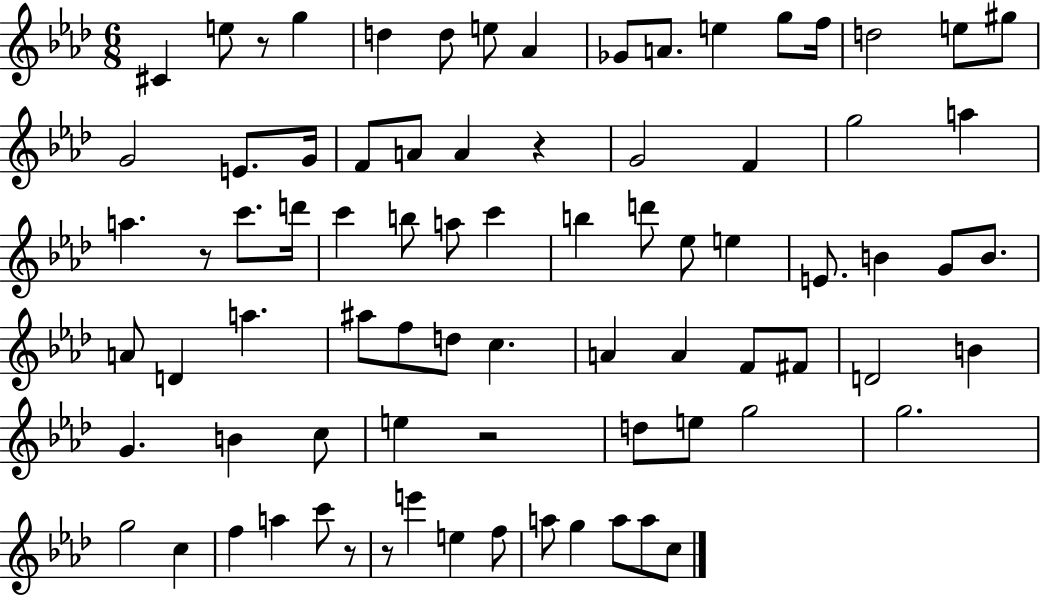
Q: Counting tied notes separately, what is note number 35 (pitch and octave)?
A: Eb5